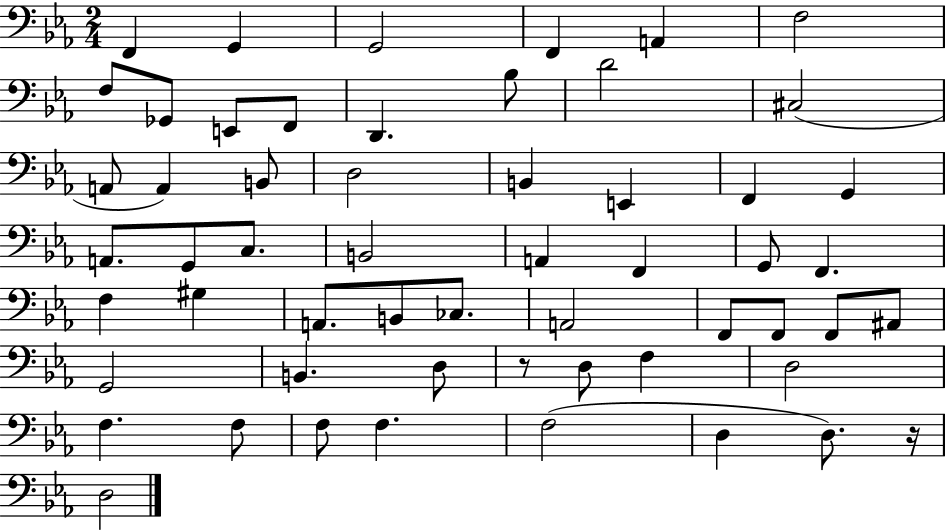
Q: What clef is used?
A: bass